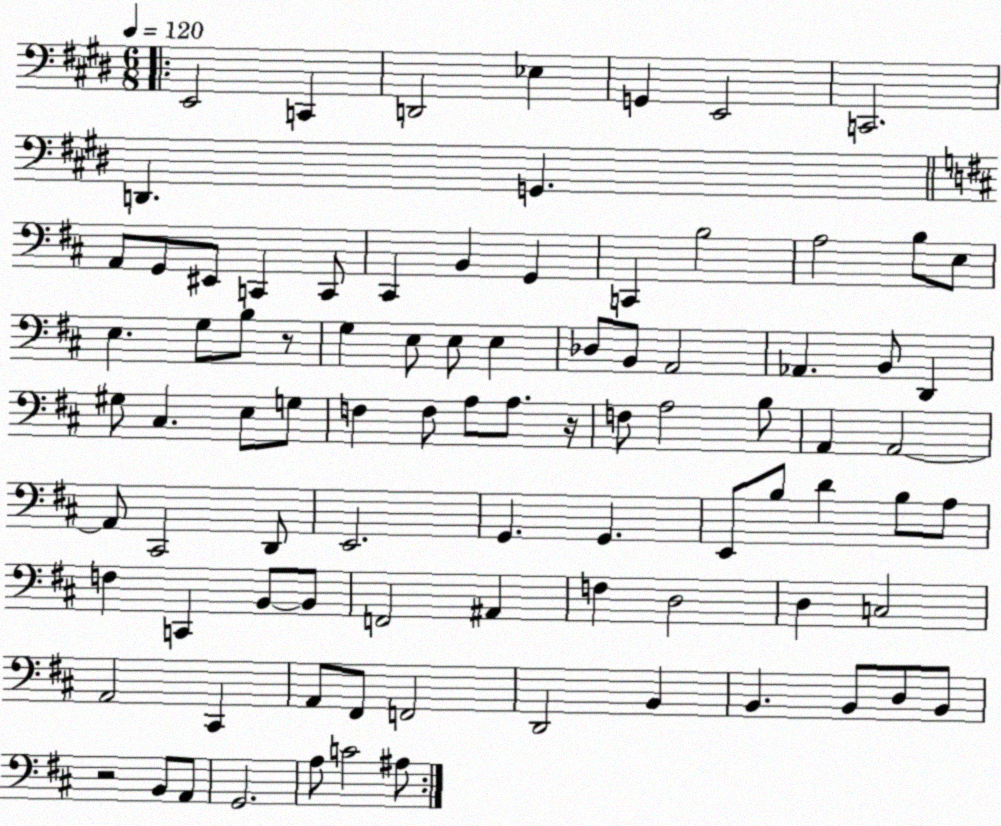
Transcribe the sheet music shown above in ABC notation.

X:1
T:
M:6/8
L:1/8
Q:1/4=120
K:E clef=bass
|: E,,4 =C,,2 | =D,,4 _E,2 | =G,,2 E,,4 | =C,,6 |
=D,,3 =G,,3 ||
K:D clef=bass
A,, G,, ^E,, =C,,2 =C,, | C,,2 B,,2 G,,2 | =C,,2 B,4 | A,4 B, E, |
E,3 G, B, z | G,2 E, E, E,2 | _D, B,, A,,4 | _A,,3 B,, D,,2 |
^G, C,3 E, =G, | =F,2 =F, A, A,3/2 z/2 | =F, A,4 B, | A,,2 A,,4- |
A,, C,,4 D,, | E,,6 | G,,3 G,,3 | E,, B, D2 B, A, |
=F,2 =C,,2 B,,- B,, | =F,,4 ^A,,2 | =F,2 D,4 | D,2 =C,4 |
A,,4 C,,2 | A,, F,, =F,,4 | D,,4 B,,2 | B,,3 B,, D, B,, |
z4 B,, A,, | G,,6 | A, =C4 ^A, :|